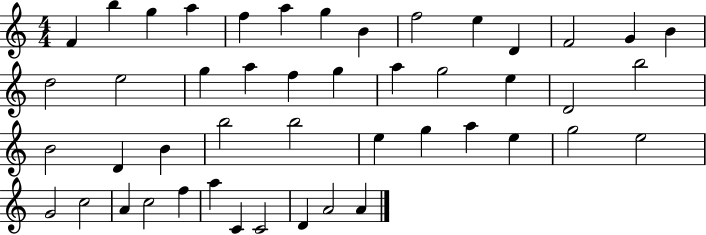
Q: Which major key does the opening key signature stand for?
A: C major